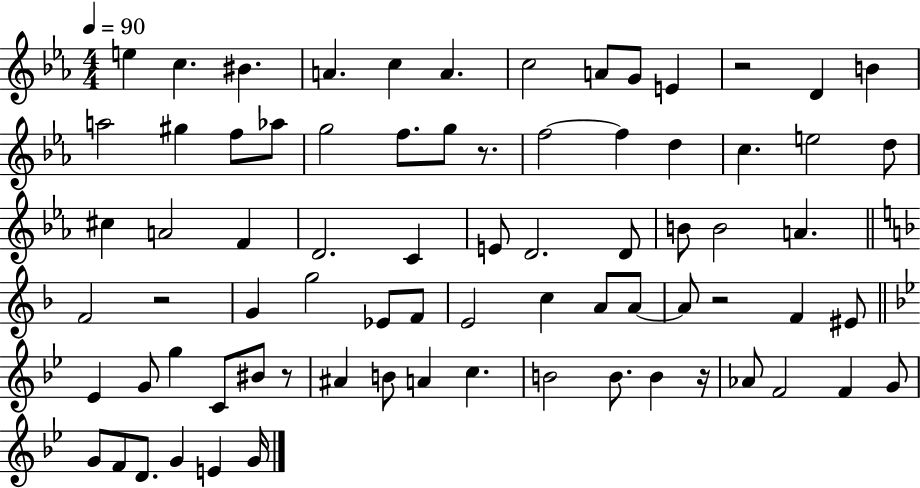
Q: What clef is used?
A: treble